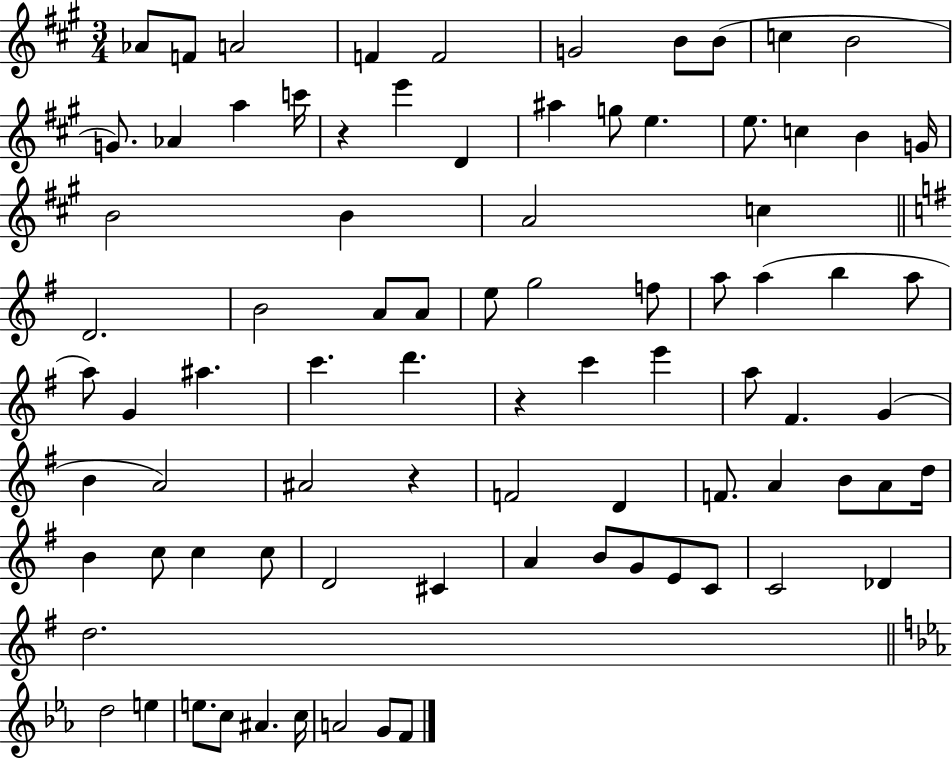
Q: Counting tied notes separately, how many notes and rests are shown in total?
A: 84